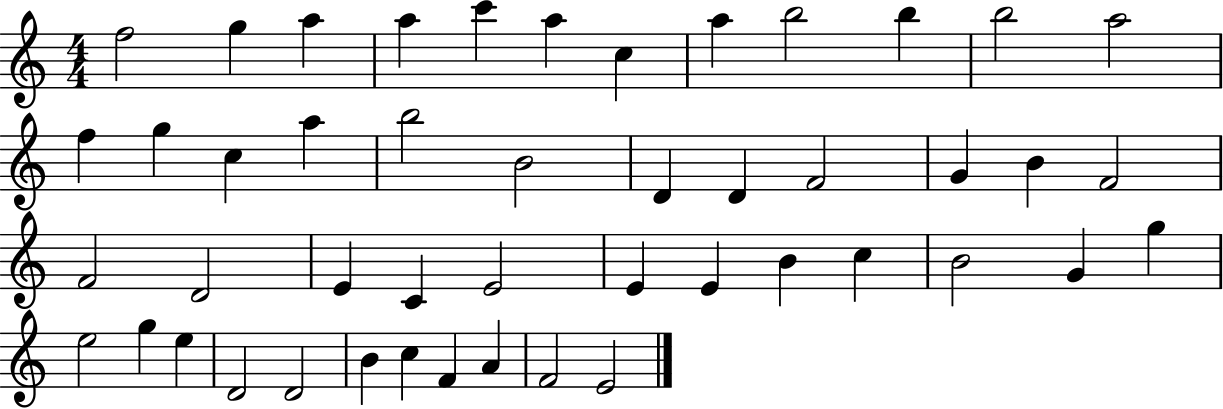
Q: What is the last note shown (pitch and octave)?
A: E4